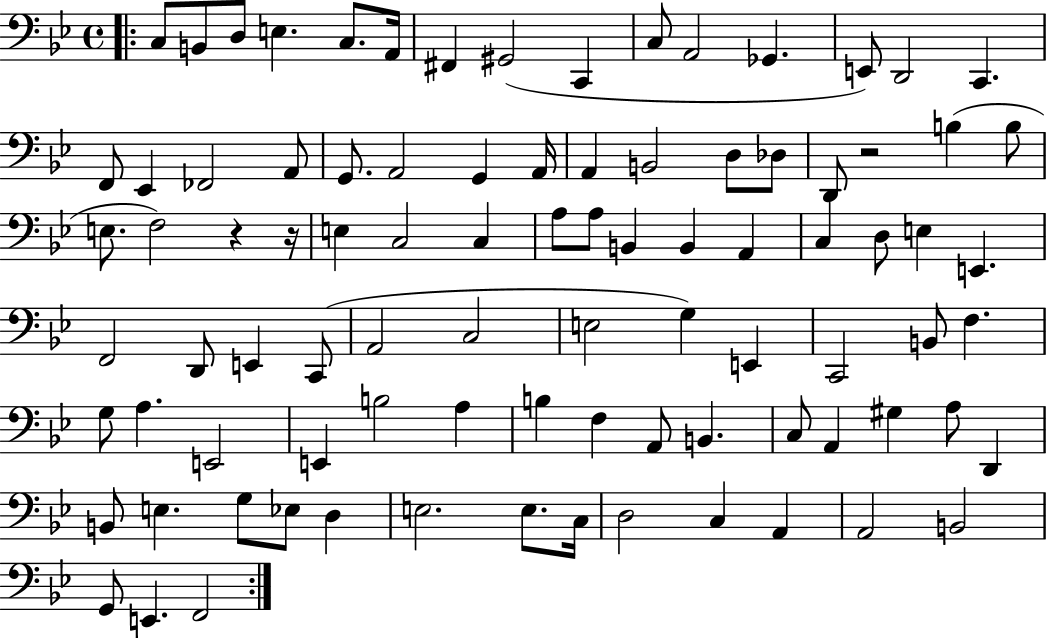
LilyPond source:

{
  \clef bass
  \time 4/4
  \defaultTimeSignature
  \key bes \major
  \repeat volta 2 { \bar ".|:" c8 b,8 d8 e4. c8. a,16 | fis,4 gis,2( c,4 | c8 a,2 ges,4. | e,8) d,2 c,4. | \break f,8 ees,4 fes,2 a,8 | g,8. a,2 g,4 a,16 | a,4 b,2 d8 des8 | d,8 r2 b4( b8 | \break e8. f2) r4 r16 | e4 c2 c4 | a8 a8 b,4 b,4 a,4 | c4 d8 e4 e,4. | \break f,2 d,8 e,4 c,8( | a,2 c2 | e2 g4) e,4 | c,2 b,8 f4. | \break g8 a4. e,2 | e,4 b2 a4 | b4 f4 a,8 b,4. | c8 a,4 gis4 a8 d,4 | \break b,8 e4. g8 ees8 d4 | e2. e8. c16 | d2 c4 a,4 | a,2 b,2 | \break g,8 e,4. f,2 | }
}